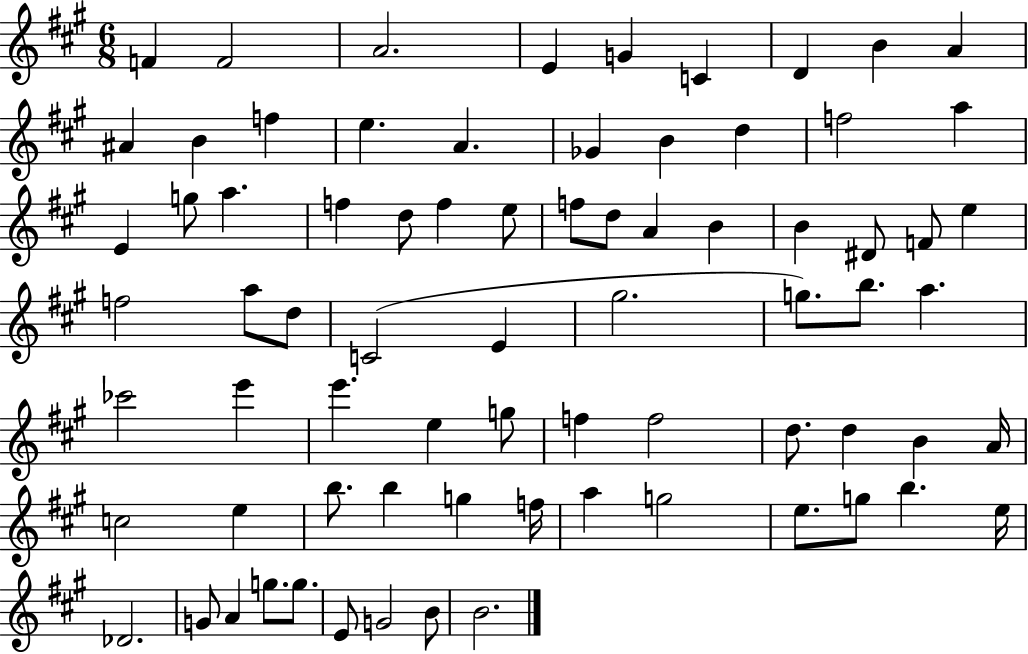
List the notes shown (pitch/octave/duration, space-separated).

F4/q F4/h A4/h. E4/q G4/q C4/q D4/q B4/q A4/q A#4/q B4/q F5/q E5/q. A4/q. Gb4/q B4/q D5/q F5/h A5/q E4/q G5/e A5/q. F5/q D5/e F5/q E5/e F5/e D5/e A4/q B4/q B4/q D#4/e F4/e E5/q F5/h A5/e D5/e C4/h E4/q G#5/h. G5/e. B5/e. A5/q. Cb6/h E6/q E6/q. E5/q G5/e F5/q F5/h D5/e. D5/q B4/q A4/s C5/h E5/q B5/e. B5/q G5/q F5/s A5/q G5/h E5/e. G5/e B5/q. E5/s Db4/h. G4/e A4/q G5/e. G5/e. E4/e G4/h B4/e B4/h.